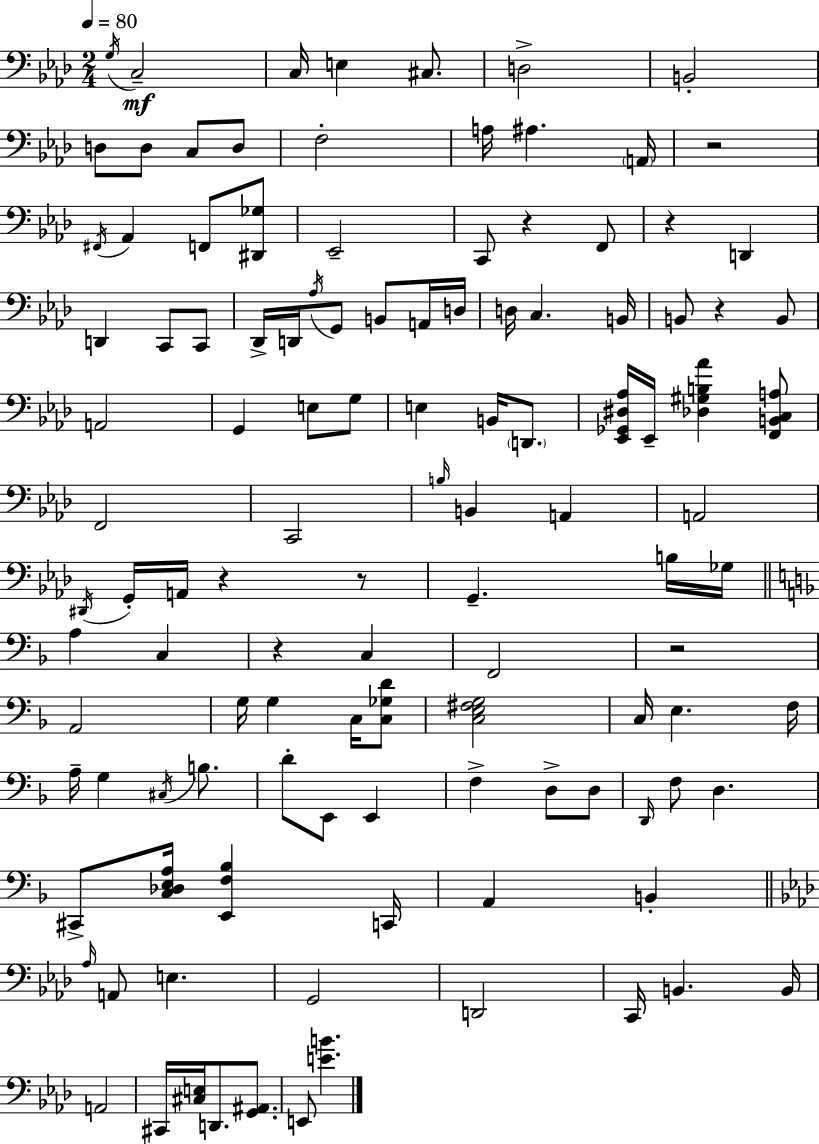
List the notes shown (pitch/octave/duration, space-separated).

{G3/s} C3/h C3/s E3/q C#3/e. D3/h B2/h D3/e D3/e C3/e D3/e F3/h A3/s A#3/q. A2/s R/h {F#2/s} Ab2/q F2/e [D#2,Gb3]/e Eb2/h C2/e R/q F2/e R/q D2/q D2/q C2/e C2/e Db2/s D2/s {Ab3/s} G2/e B2/e A2/s D3/s D3/s C3/q. B2/s B2/e R/q B2/e A2/h G2/q E3/e G3/e E3/q B2/s D2/e. [Eb2,Gb2,D#3,Ab3]/s Eb2/s [Db3,G#3,B3,Ab4]/q [F2,B2,C3,A3]/e F2/h C2/h {B3/s} B2/q A2/q A2/h {D#2/s} G2/s A2/s R/q R/e G2/q. B3/s Gb3/s A3/q C3/q R/q C3/q F2/h R/h A2/h G3/s G3/q C3/s [C3,Gb3,D4]/e [C3,E3,F#3,G3]/h C3/s E3/q. F3/s A3/s G3/q {C#3/s} B3/e. D4/e E2/e E2/q F3/q D3/e D3/e {D2/s} F3/e D3/q. C#2/e [C3,Db3,E3,A3]/s [E2,F3,Bb3]/q C2/s A2/q B2/q {Ab3/s} A2/e E3/q. G2/h D2/h C2/s B2/q. B2/s A2/h C#2/s [C#3,E3]/s D2/e. [G2,A#2]/e. E2/e [E4,B4]/q.